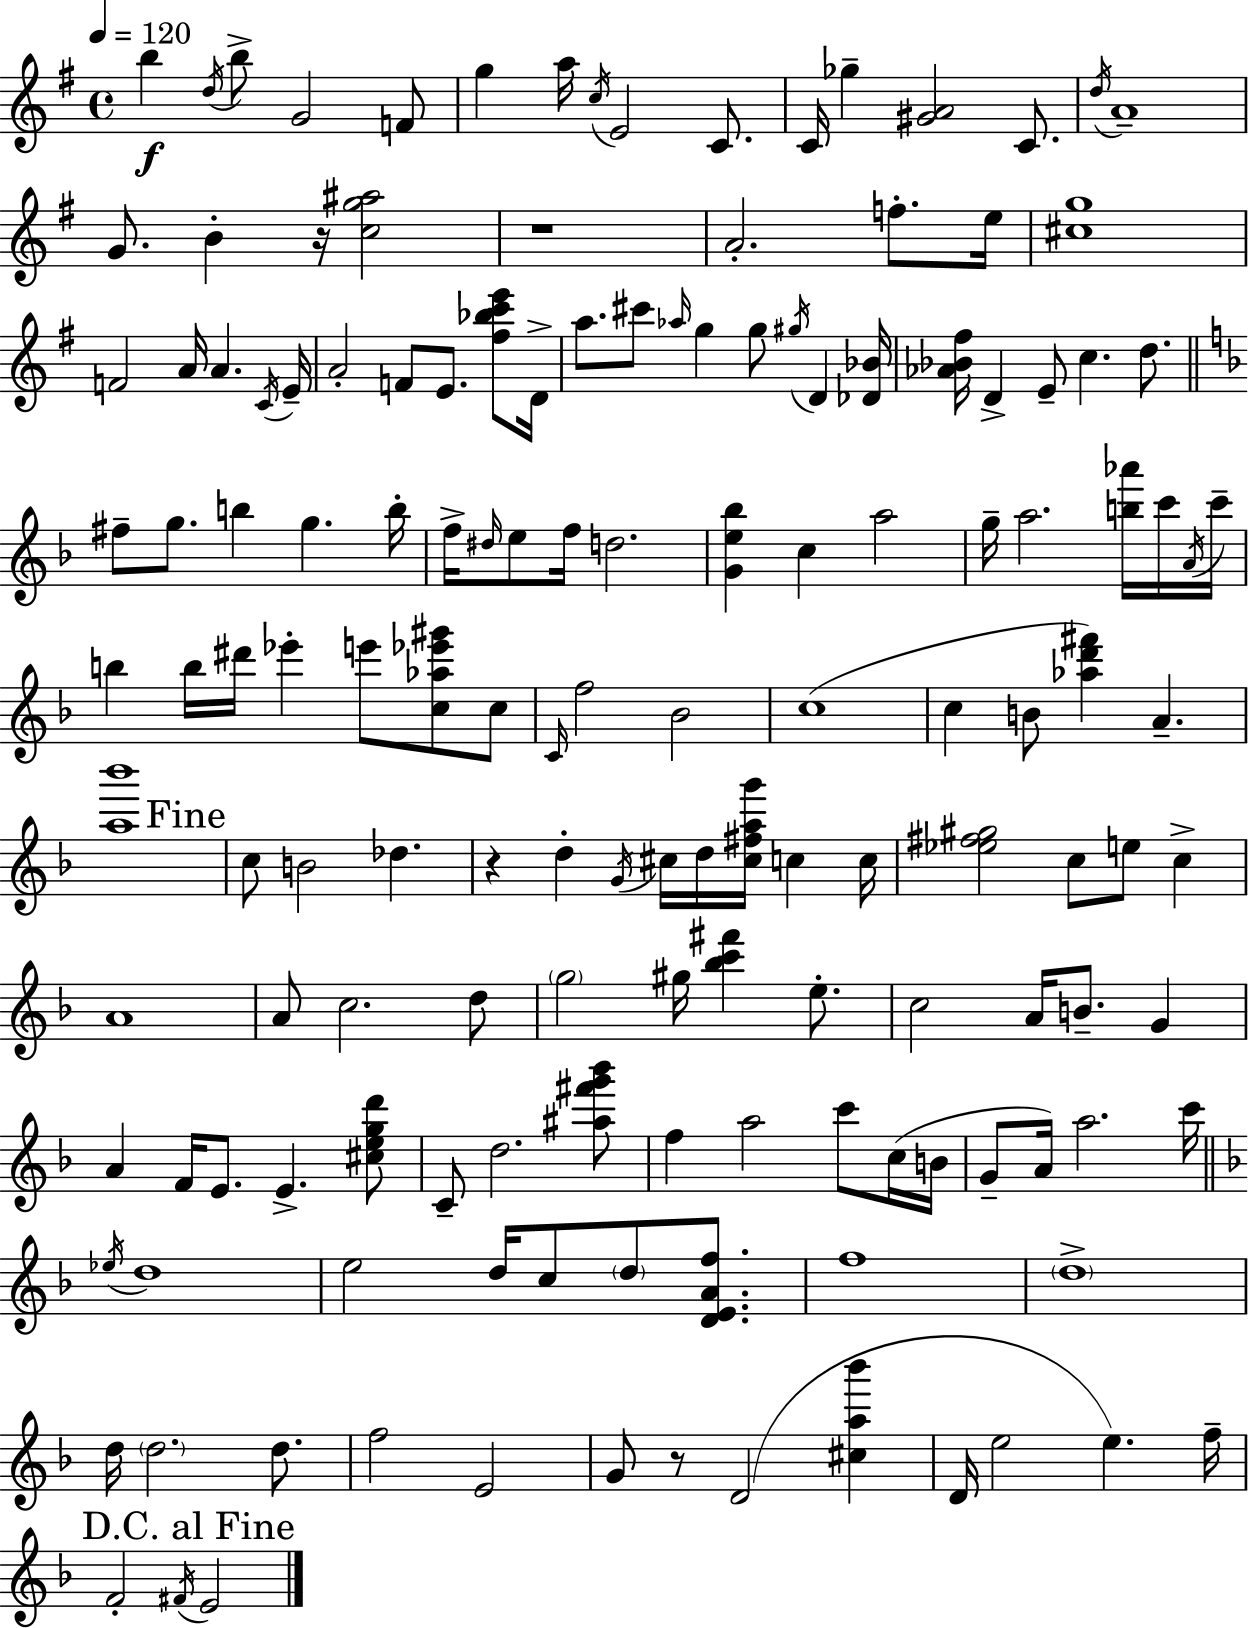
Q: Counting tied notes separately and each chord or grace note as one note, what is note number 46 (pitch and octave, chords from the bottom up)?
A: D5